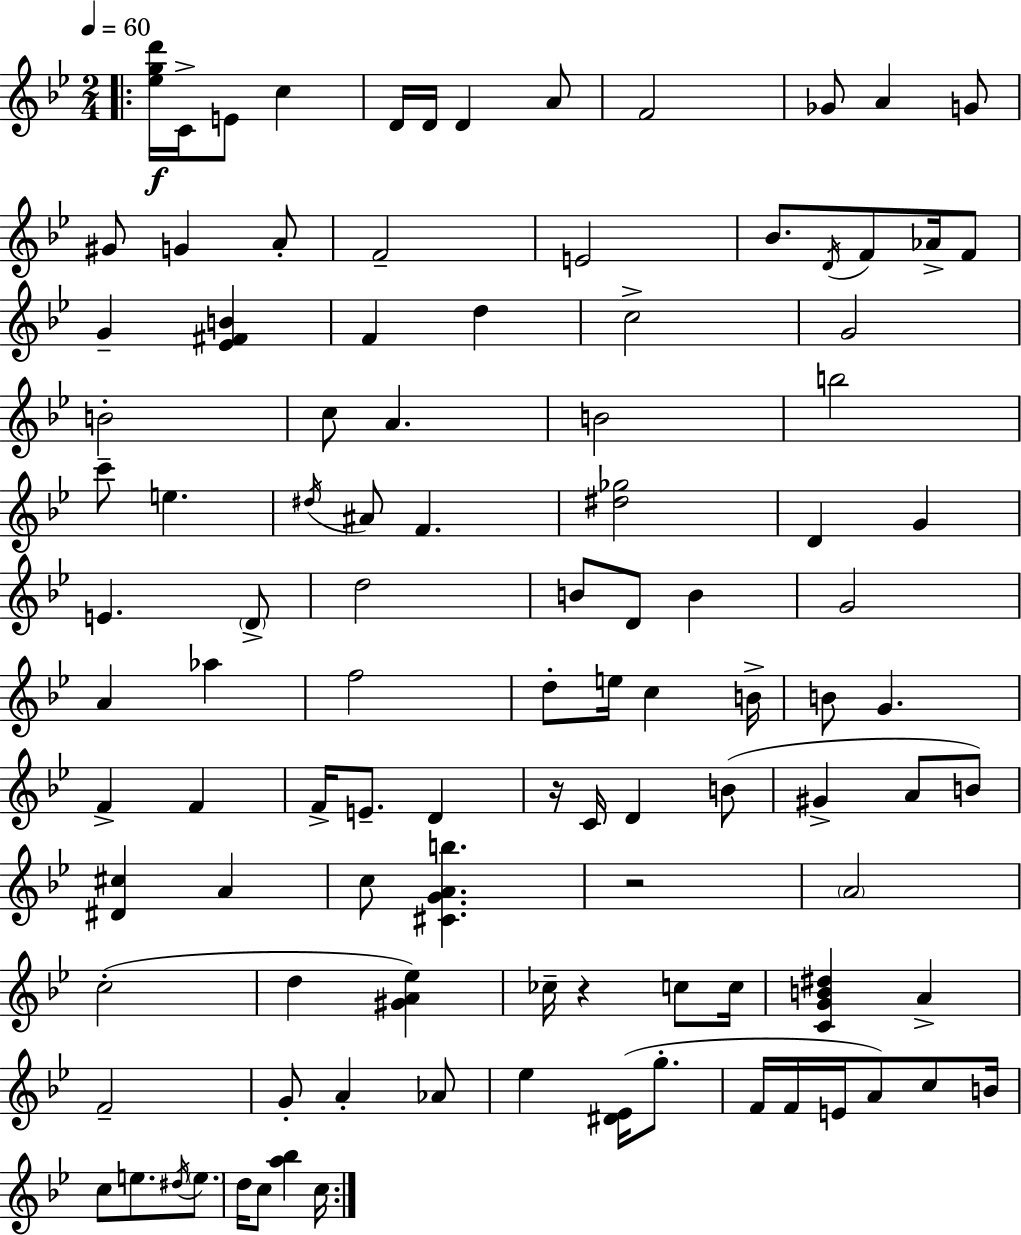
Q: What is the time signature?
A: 2/4